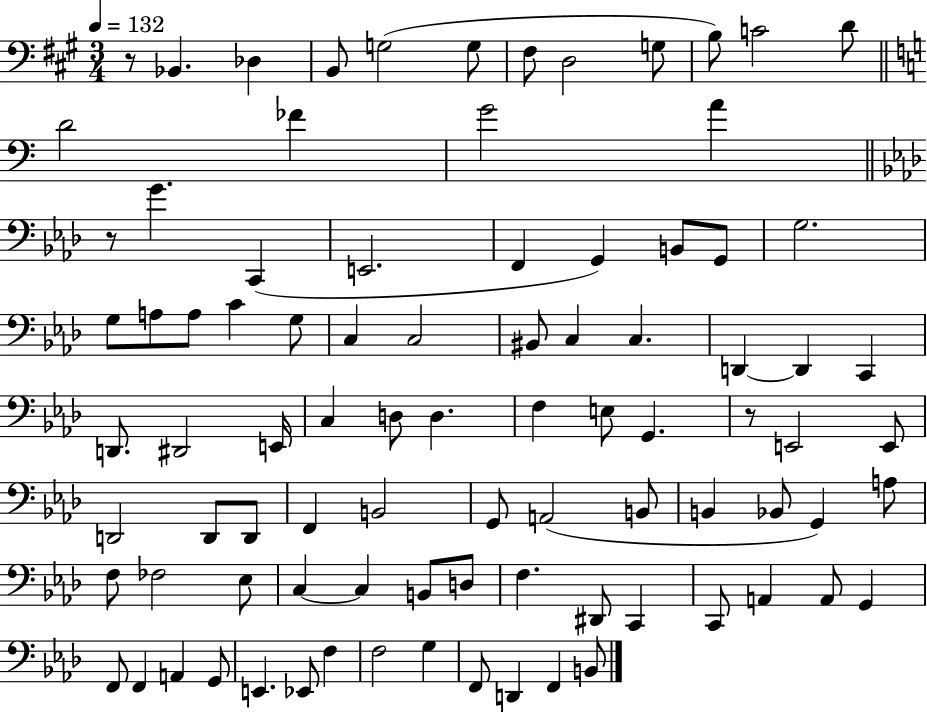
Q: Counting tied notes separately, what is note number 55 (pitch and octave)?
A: B2